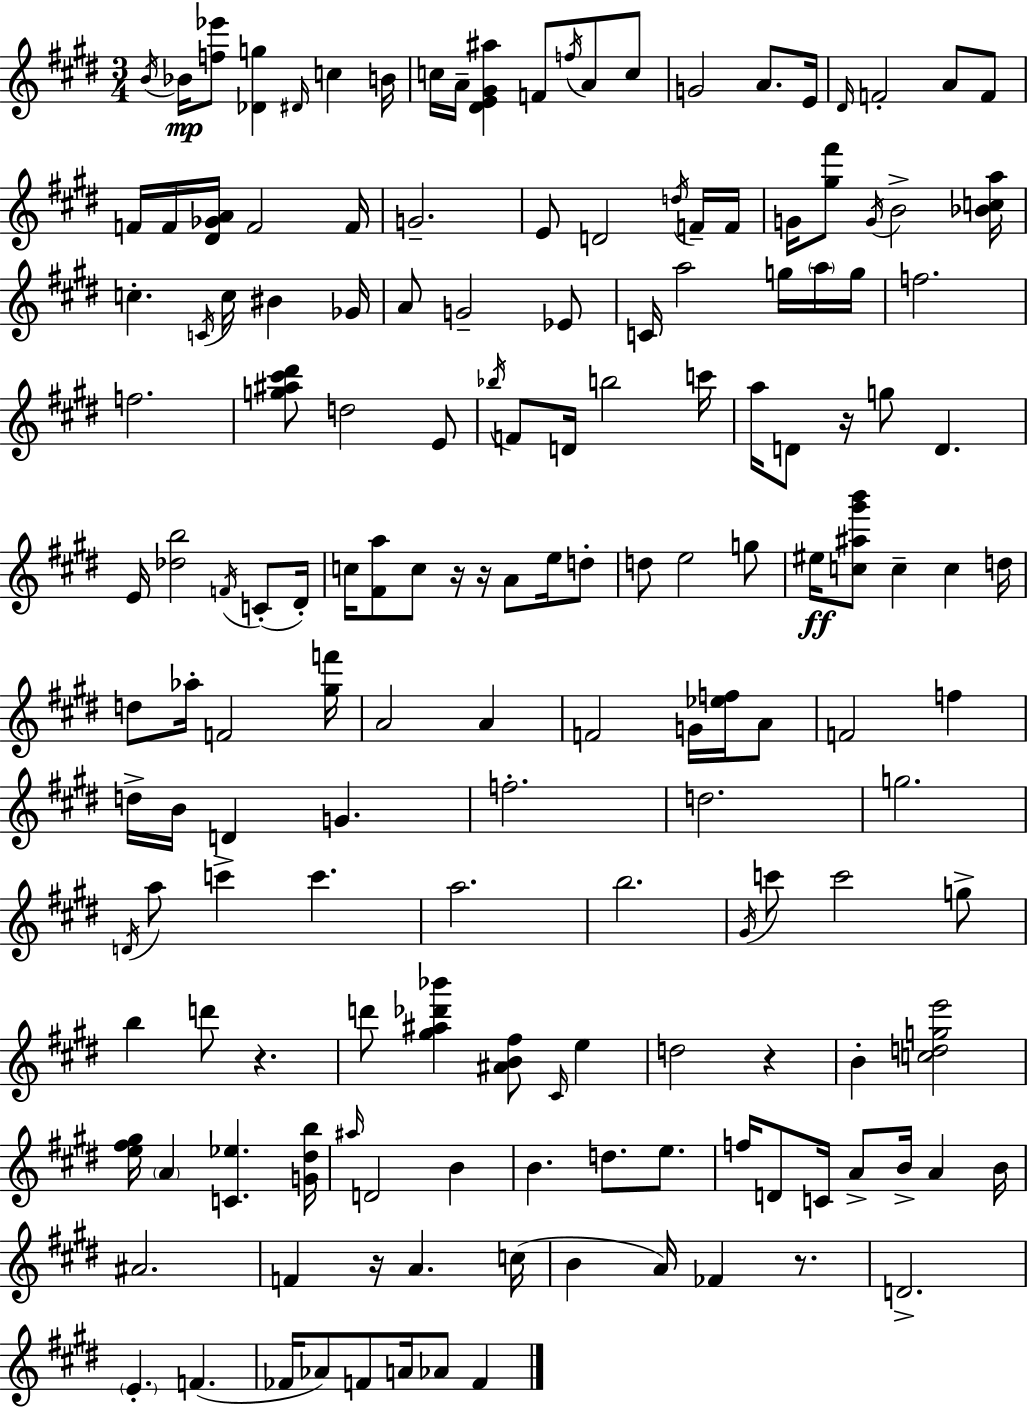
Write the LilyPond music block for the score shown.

{
  \clef treble
  \numericTimeSignature
  \time 3/4
  \key e \major
  \acciaccatura { b'16 }\mp bes'16 <f'' ees'''>8 <des' g''>4 \grace { dis'16 } c''4 b'16 | c''16 a'16-- <dis' e' gis' ais''>4 f'8 \acciaccatura { f''16 } a'8 c''8 | g'2 a'8. e'16 | \grace { dis'16 } f'2-. a'8 f'8 | \break f'16 f'16 <dis' ges' a'>16 f'2 f'16 | g'2.-- | e'8 d'2 \acciaccatura { d''16 } f'16-- f'16 | g'16 <gis'' fis'''>8 \acciaccatura { g'16 } b'2-> <bes' c'' a''>16 | \break c''4.-. \acciaccatura { c'16 } c''16 bis'4 ges'16 | a'8 g'2-- ees'8 | c'16 a''2 g''16 \parenthesize a''16 g''16 | f''2. | \break f''2. | <g'' ais'' cis''' dis'''>8 d''2 e'8 | \acciaccatura { bes''16 } f'8 d'16 b''2 c'''16 | a''16 d'8 r16 g''8 d'4. | \break e'16 <des'' b''>2 \acciaccatura { f'16 }( c'8-. dis'16-.) | c''16 <fis' a''>8 c''8 r16 r16 a'8 e''16 d''8-. | d''8 e''2 g''8 | eis''16\ff <c'' ais'' gis''' b'''>8 c''4-- c''4 d''16 | \break d''8 aes''16-. f'2 <gis'' f'''>16 | a'2 a'4 | f'2 g'16 <ees'' f''>16 a'8 | f'2 f''4 | \break d''16-> b'16 d'4 g'4. | f''2.-. | d''2. | g''2. | \break \acciaccatura { d'16 } a''8 c'''4-> c'''4. | a''2. | b''2. | \acciaccatura { gis'16 } c'''8 c'''2 g''8-> | \break b''4 d'''8 r4. | d'''8 <gis'' ais'' des''' bes'''>4 <ais' b' fis''>8 \grace { cis'16 } e''4 | d''2 r4 | b'4-. <c'' d'' g'' e'''>2 | \break <e'' fis'' gis''>16 \parenthesize a'4 <c' ees''>4. <g' dis'' b''>16 | \grace { ais''16 } d'2 b'4 | b'4. d''8. e''8. | f''16 d'8 c'16 a'8-> b'16-> a'4 b'16 | \break ais'2. | f'4 r16 a'4. c''16( | b'4 a'16) fes'4 r8. | d'2.-> | \break \parenthesize e'4.-. f'4.( | fes'16 aes'8) f'8 a'16 aes'8 f'4 | \bar "|."
}